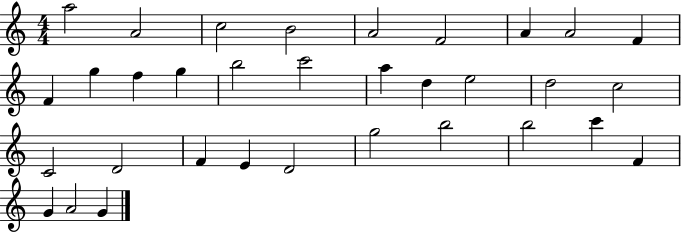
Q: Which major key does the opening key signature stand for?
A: C major